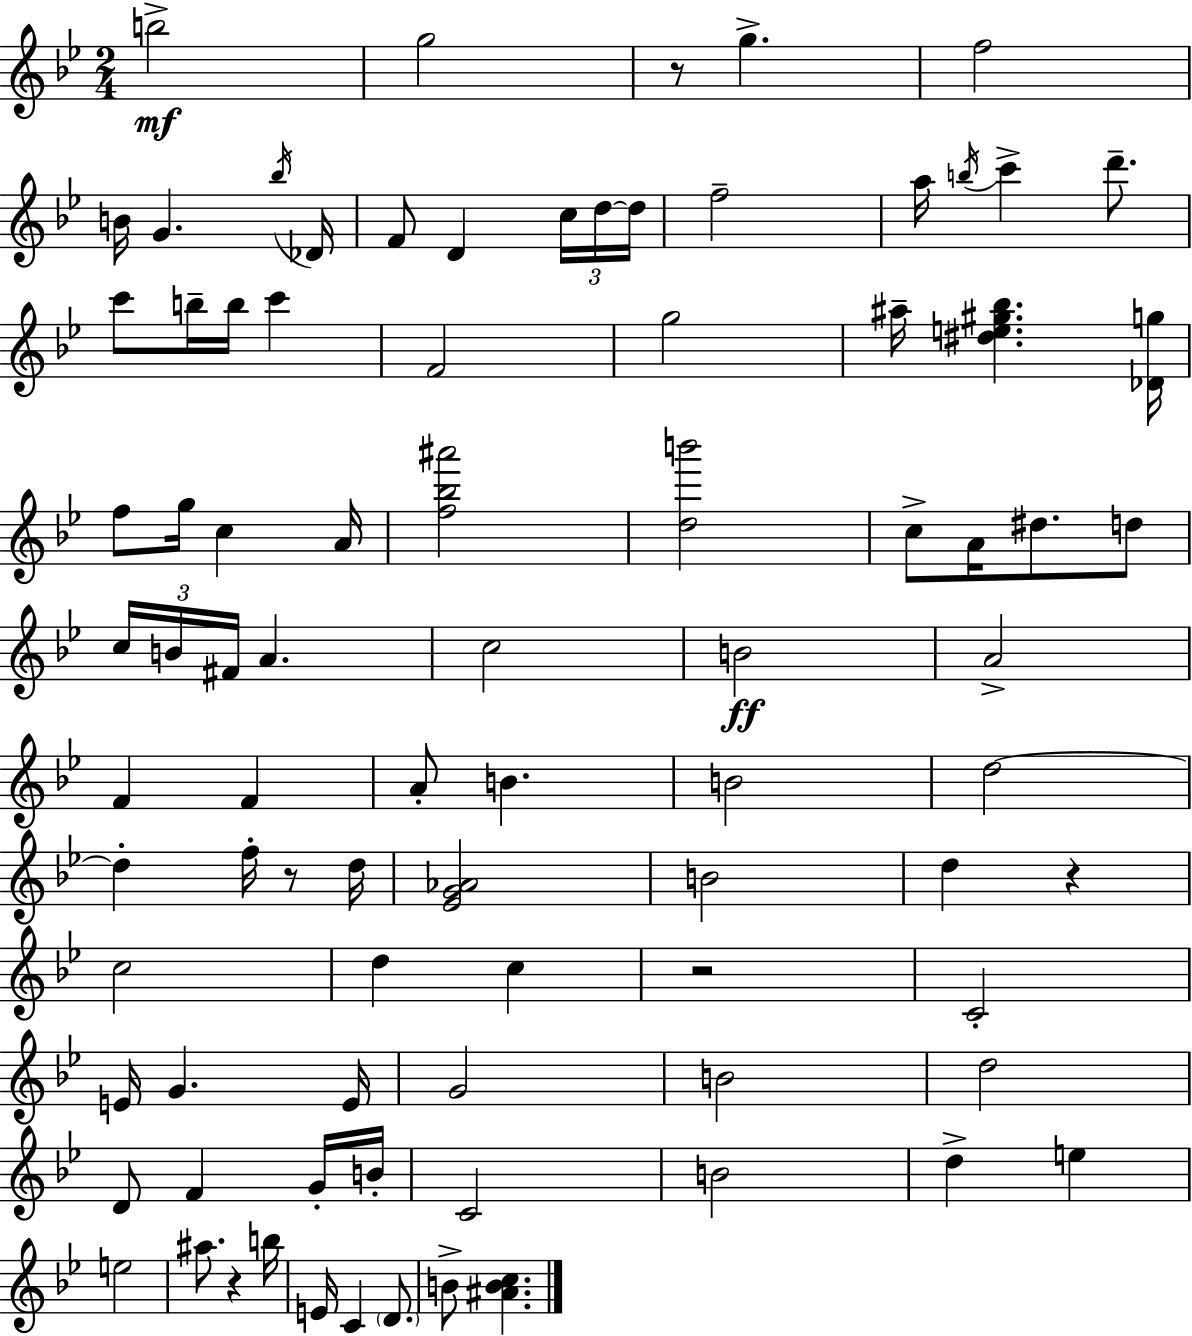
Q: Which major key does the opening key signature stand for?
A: Bb major